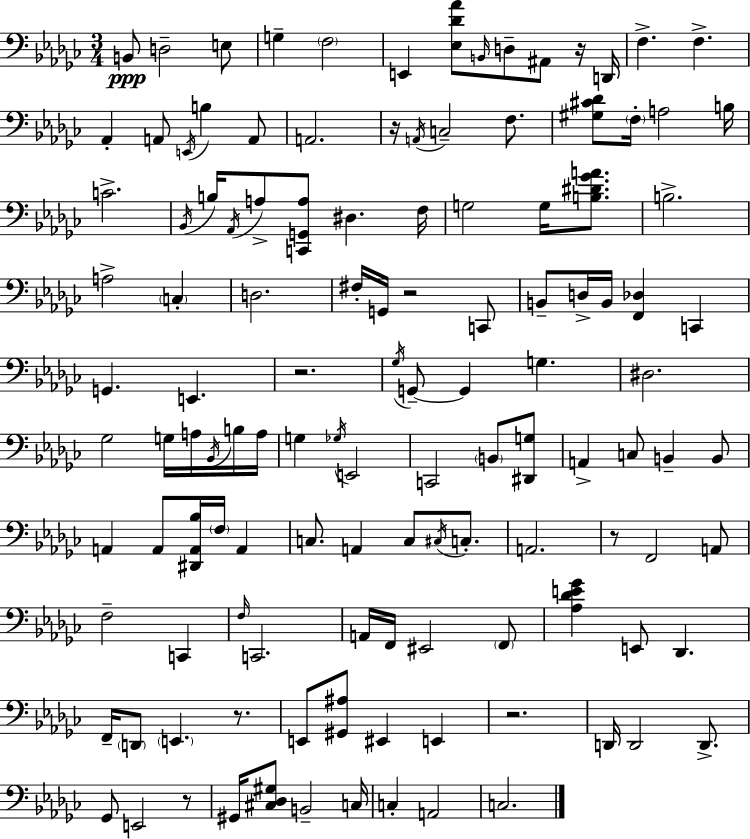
B2/e D3/h E3/e G3/q F3/h E2/q [Eb3,Db4,Ab4]/e {B2/s} D3/e A#2/e R/s D2/s F3/q. F3/q. Ab2/q A2/e {E2/s} B3/q A2/e A2/h. R/s {A2/s} C3/h F3/e. [G#3,C#4,Db4]/e F3/s A3/h B3/s C4/h. {Bb2/s} B3/s {Ab2/s} A3/e [C2,G2,A3]/e D#3/q. F3/s G3/h G3/s [B3,D#4,Gb4,A4]/e. B3/h. A3/h C3/q D3/h. F#3/s G2/s R/h C2/e B2/e D3/s B2/s [F2,Db3]/q C2/q G2/q. E2/q. R/h. {Gb3/s} G2/e G2/q G3/q. D#3/h. Gb3/h G3/s A3/s {Bb2/s} B3/s A3/s G3/q {Gb3/s} E2/h C2/h B2/e [D#2,G3]/e A2/q C3/e B2/q B2/e A2/q A2/e [D#2,A2,Bb3]/s F3/s A2/q C3/e. A2/q C3/e {C#3/s} C3/e. A2/h. R/e F2/h A2/e F3/h C2/q {F3/s} C2/h. A2/s F2/s E#2/h F2/e [Ab3,Db4,E4,Gb4]/q E2/e Db2/q. F2/s D2/e E2/q. R/e. E2/e [G#2,A#3]/e E#2/q E2/q R/h. D2/s D2/h D2/e. Gb2/e E2/h R/e G#2/s [C#3,Db3,G#3]/e B2/h C3/s C3/q A2/h C3/h.